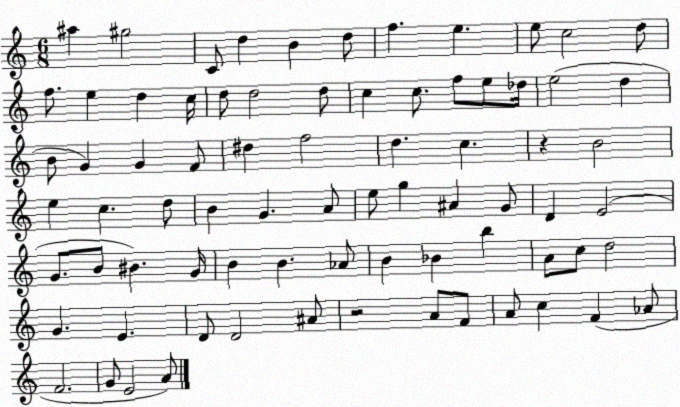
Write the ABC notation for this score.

X:1
T:
M:6/8
L:1/8
K:C
^a2 ^g4 | C d2 B2 d | f3 e3 | e c4 d |
f3/2 e2 d2 c/2 | d d4 d | c2 c3/2 f e _d/2 | (e4 d2 |
B G2) G2 F | ^d2 f4 | d3 c3 | z2 B4 |
e2 c3 d | B2 G3 A | e g2 ^A2 G | D2 (E4 |
G3/2 B ^B3) G/2 | B2 B3 _A | B2 _B2 =b2 | A c d4 |
G3 E3 | D D4 ^A | z4 A F | A c2 (F2 _A |
F6 | G E4 A) |]